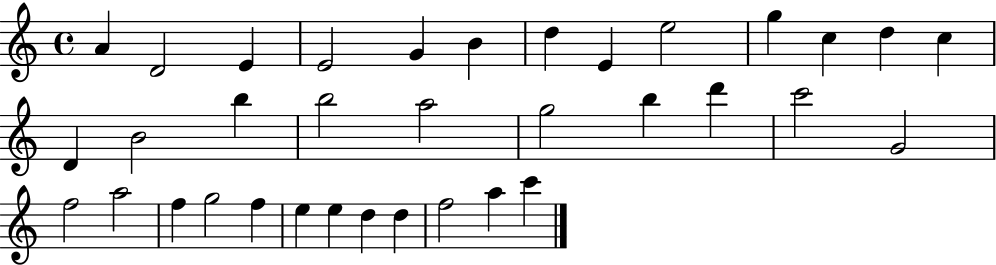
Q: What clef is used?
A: treble